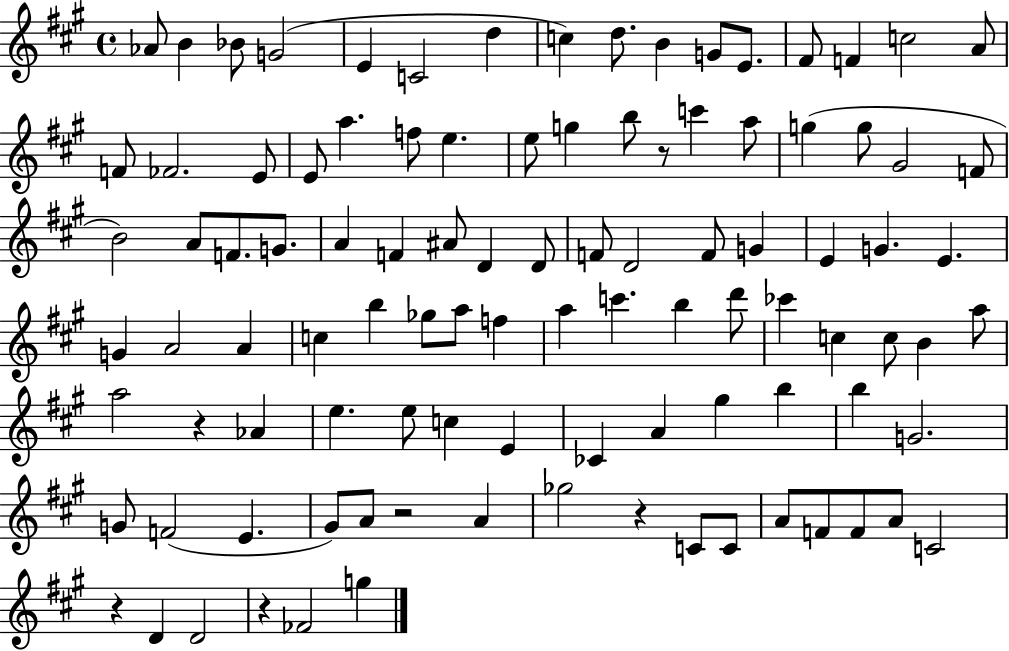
X:1
T:
M:C
L:1/8
K:A
_A B2 _B (=G4 | E2 =C4 d2 | =c2) d3/2 B2 =G E3/2 | F =F2 =c4 A |
=F _F6 E | E a3 =f e3 | e =g2 b z =c'2 a | (=g2 =g ^G4 =F |
B4) A =F3/2 =G3/2 | A2 =F2 ^A D2 D | =F D4 =F =G2 | E2 =G3 E3 |
=G2 A4 A2 | =c2 b2 _g a =f2 | a2 =c'3 b2 d' | _c'2 =c2 =c B2 a |
a4 z2 _A2 | e3 e =c2 E2 | _C2 A2 g2 b2 | b2 =G6 |
=G (=F4 E3 | G) A z4 A2 | _g4 z2 =C =C | A =F =F A =C4 |
z2 D2 D4 | z2 _F4 =g2 |]